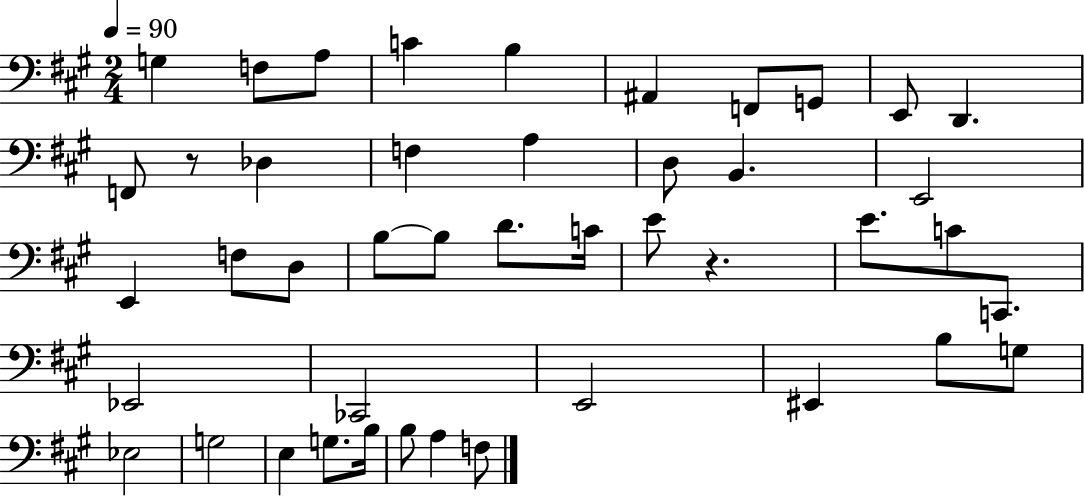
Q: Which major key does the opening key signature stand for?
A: A major